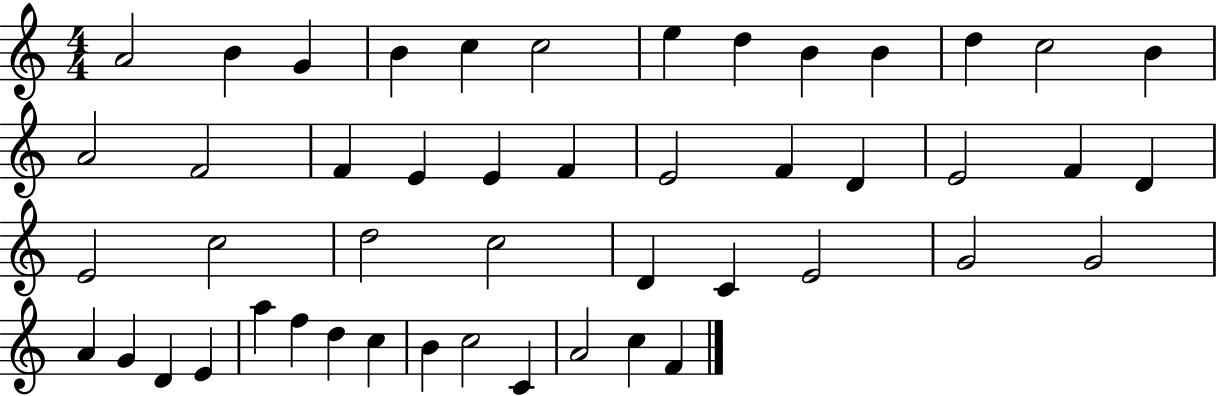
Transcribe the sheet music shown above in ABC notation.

X:1
T:
M:4/4
L:1/8
K:C
A4 B2 G2 | B2 c2 c4 | e2 d2 B2 B2 | d2 c4 B2 |
A4 F4 | F2 E2 E2 F2 | E4 F2 D2 | E4 F2 D2 |
E4 c4 | d4 c4 | D2 C2 E4 | G4 G4 |
A2 G2 D2 E2 | a2 f2 d2 c2 | B2 c4 C2 | A4 c2 F2 |]